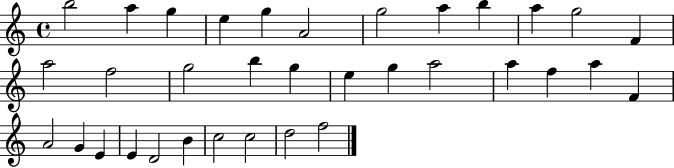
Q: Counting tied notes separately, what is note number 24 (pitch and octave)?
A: F4